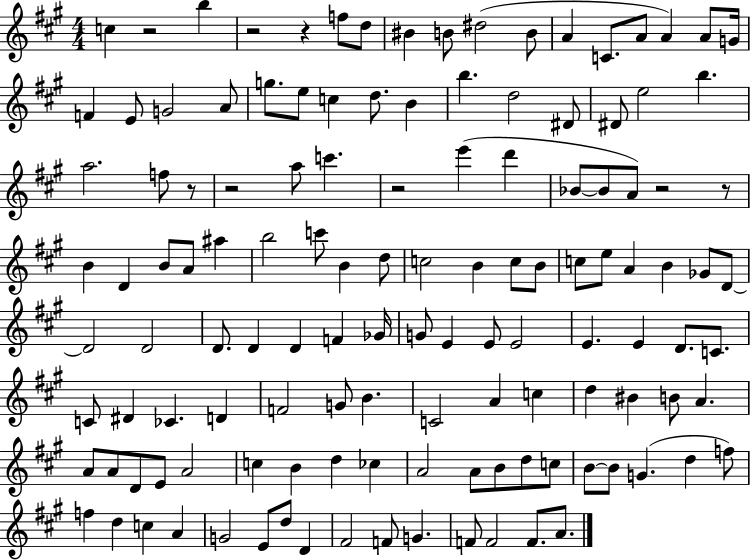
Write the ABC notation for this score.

X:1
T:
M:4/4
L:1/8
K:A
=c2 z4 b2 | z4 z2 =f d | ^B2 =B (^d4 =B | A2 =C3/2 A A2) A =G/2 |
=F2 E =G4 A | =g3/2 e =c2 d3/2 B2 | b3 d4 ^D | ^D e4 b3 |
a6 =f z | z4 a =c'3 | z4 (e'2 d'2 | _B- _B A) z4 z |
B2 D2 B A ^a2 | b4 =c' B2 d | =c4 B2 =c B | =c e A2 B2 _G D- |
D4 D4 | D3/2 D2 D2 =F2 _G/2 | =G E2 E E4 | E3 E2 D3/2 =C3/2 |
=C ^D2 _C3 =D2 | =F4 =G B3 | =C4 A2 =c2 | d2 ^B2 =B A3 |
A A D E A4 | =c2 B2 d2 _c2 | A4 A B d =c | B- B (=G3 d2 =f) |
=f2 d2 =c2 A2 | =G4 E d D2 | F4 =F =G3 | =F =F4 =F3/2 A3/2 |]